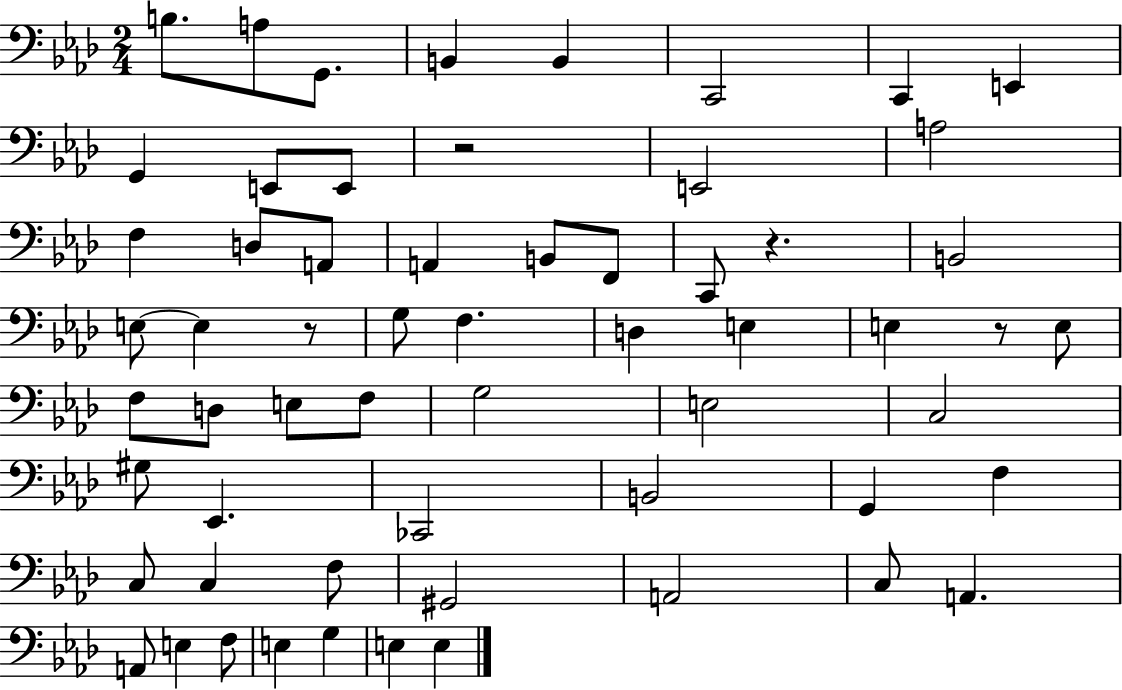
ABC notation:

X:1
T:
M:2/4
L:1/8
K:Ab clef=bass
=B,3/2 =A, G,,3/2 | =B,,2 =B,,2 | C,,4 | C,,2 =E,,2 |
G,,2 =E,, =E,, | z4 | =E,,4 | =A,4 |
F,2 =D, =A,, | =A,,2 =B,, F,, | C,, z3 | =B,,4 |
=E,- =E,2 z | G, F,3 | =D,2 =E,2 | =E,2 z =E, |
F, =D, =E, F, | G,4 | =E,4 | C,4 |
^G, E,,3 | _C,,4 | =B,,4 | G,,2 F,2 |
C, C,2 F, | ^G,,4 | =A,,4 | C, =A,,3 |
=A,, =E,2 F, | =E,2 G,2 | =E,2 =E,2 |]